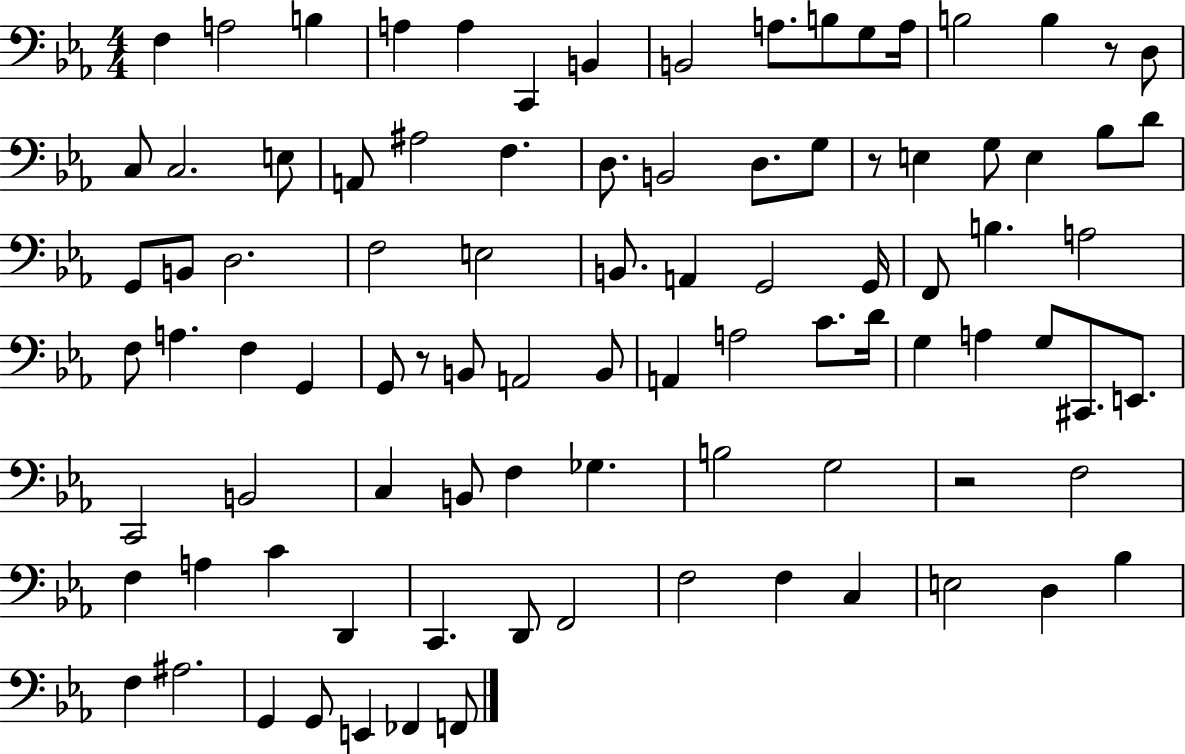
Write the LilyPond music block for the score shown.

{
  \clef bass
  \numericTimeSignature
  \time 4/4
  \key ees \major
  f4 a2 b4 | a4 a4 c,4 b,4 | b,2 a8. b8 g8 a16 | b2 b4 r8 d8 | \break c8 c2. e8 | a,8 ais2 f4. | d8. b,2 d8. g8 | r8 e4 g8 e4 bes8 d'8 | \break g,8 b,8 d2. | f2 e2 | b,8. a,4 g,2 g,16 | f,8 b4. a2 | \break f8 a4. f4 g,4 | g,8 r8 b,8 a,2 b,8 | a,4 a2 c'8. d'16 | g4 a4 g8 cis,8. e,8. | \break c,2 b,2 | c4 b,8 f4 ges4. | b2 g2 | r2 f2 | \break f4 a4 c'4 d,4 | c,4. d,8 f,2 | f2 f4 c4 | e2 d4 bes4 | \break f4 ais2. | g,4 g,8 e,4 fes,4 f,8 | \bar "|."
}